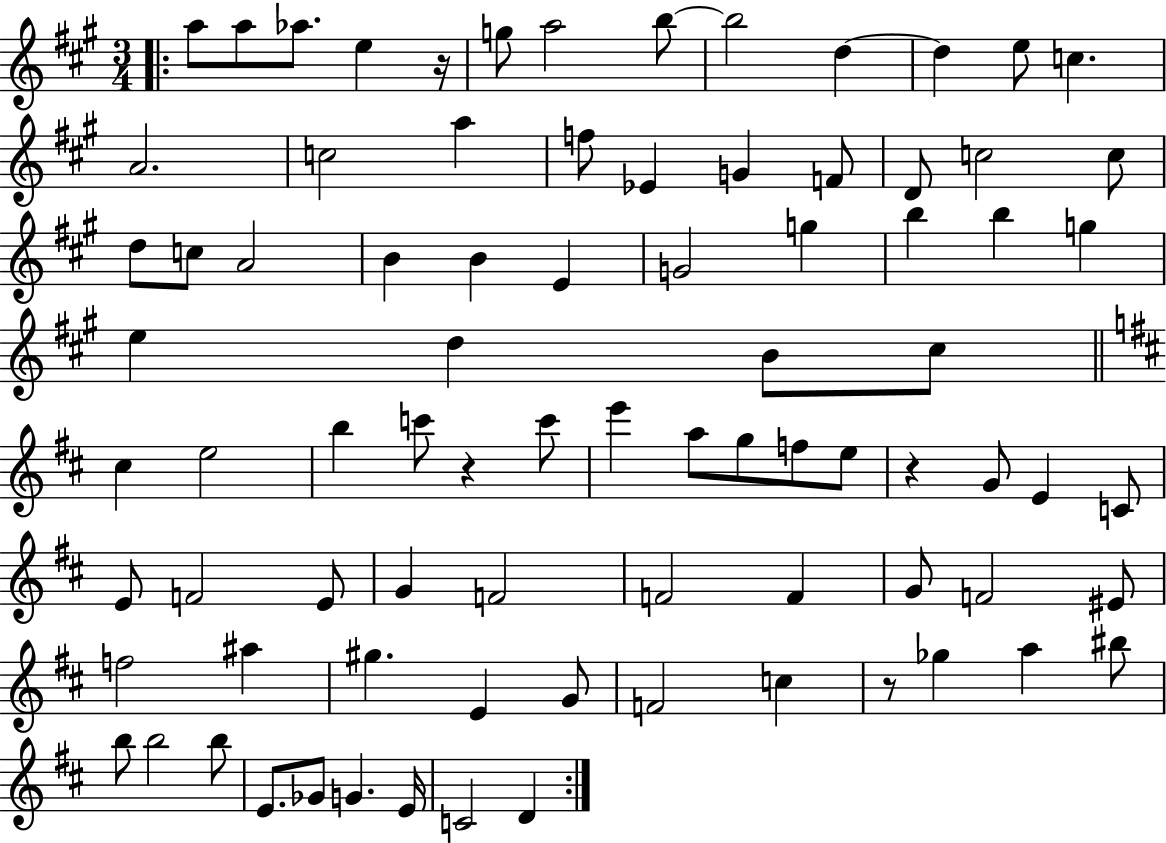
X:1
T:
M:3/4
L:1/8
K:A
|: a a _a3/2 e2 z/2 | =g a4 b- | b4 d2- | d2 e =c3 |
A6 | =c4 a2 | =f _E2 =G2 =F | D =c4 =c |
d =c A4 | B2 B2 E2 | =G4 =g2 | b2 b2 =g2 |
e2 d2 B c ||
K:Bm
c2 e4 | b2 =c' z2 =c' | e'2 a g =f e | z2 G E2 =C |
E =F4 E | G2 =F4 | =F4 =F2 | G =F4 ^E |
=f4 ^a2 | ^g3 E2 =G | =F4 =c2 | z _g2 a2 ^b |
b b4 b | E3/2 _G =G3 E/2 | =C4 D2 :|